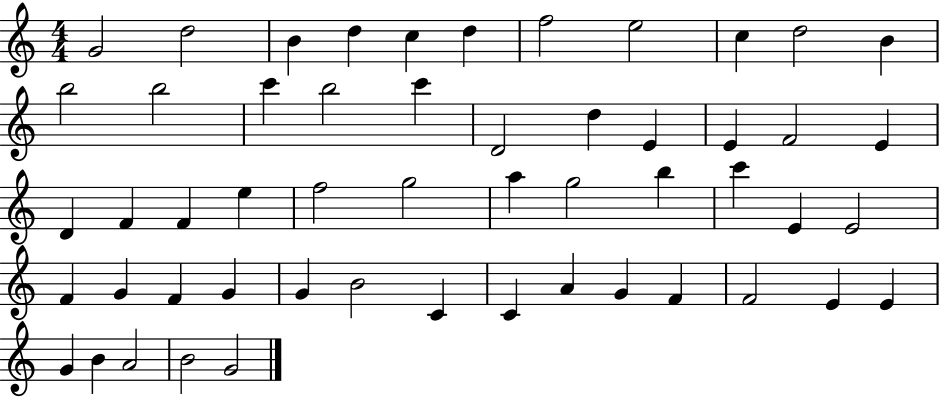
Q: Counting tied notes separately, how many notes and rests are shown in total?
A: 53